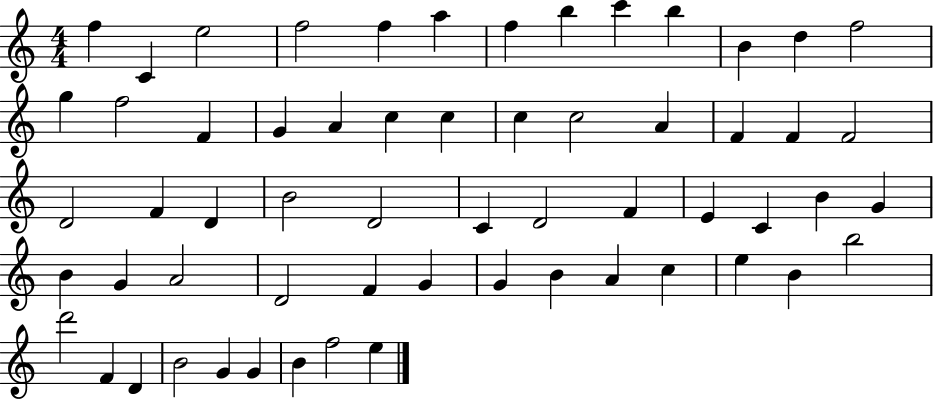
X:1
T:
M:4/4
L:1/8
K:C
f2 C2 e4 | f4 f2 a2 | f2 b2 c'2 b2 | B2 d2 f4 |
g2 f4 F2 | G2 A2 c2 c2 | c2 c4 A2 | F2 F2 F4 |
D4 F2 D2 | B4 D4 | C2 D4 F2 | E2 C2 B2 G2 |
B2 G2 A4 | D4 F2 G2 | G2 B2 A2 c2 | e2 B2 b4 |
d'4 F2 D2 | B4 G2 G2 | B2 f4 e2 |]